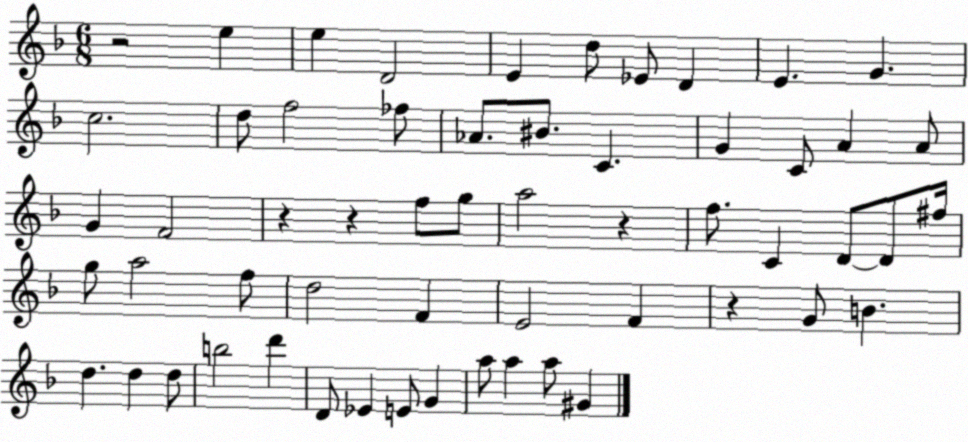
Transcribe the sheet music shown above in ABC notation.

X:1
T:
M:6/8
L:1/8
K:F
z4 e2 | e2 D4 | E2 d _E D2 | E3 G3 |
c6 | d f4 _f | _A3/2 ^B3/2 C3 | G2 C A2 A |
G2 F4 | z2 z2 f g | a4 z2 | f3/2 C2 D- D ^f/2 |
g a4 f | d4 F2 | E4 F2 | z2 G =B3 |
d3 d2 d | =b4 d'2 | D _E2 =E G2 | a a2 a ^G2 |]